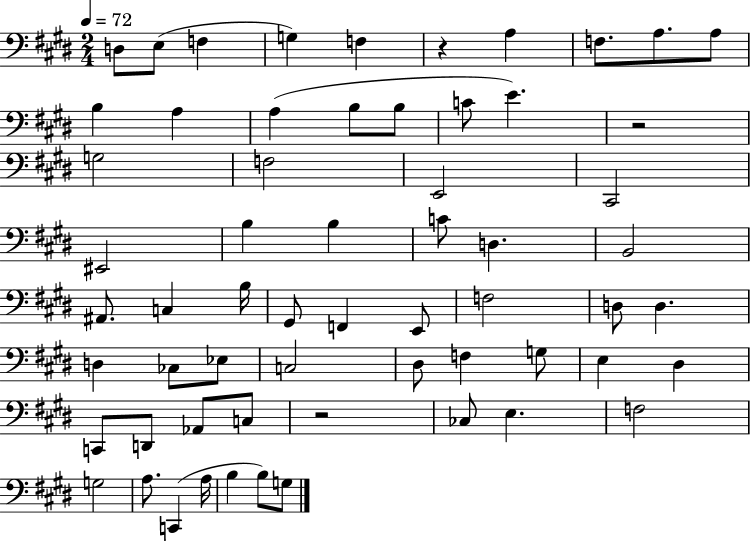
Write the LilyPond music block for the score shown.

{
  \clef bass
  \numericTimeSignature
  \time 2/4
  \key e \major
  \tempo 4 = 72
  d8 e8( f4 | g4) f4 | r4 a4 | f8. a8. a8 | \break b4 a4 | a4( b8 b8 | c'8 e'4.) | r2 | \break g2 | f2 | e,2 | cis,2 | \break eis,2 | b4 b4 | c'8 d4. | b,2 | \break ais,8. c4 b16 | gis,8 f,4 e,8 | f2 | d8 d4. | \break d4 ces8 ees8 | c2 | dis8 f4 g8 | e4 dis4 | \break c,8 d,8 aes,8 c8 | r2 | ces8 e4. | f2 | \break g2 | a8. c,4( a16 | b4 b8) g8 | \bar "|."
}